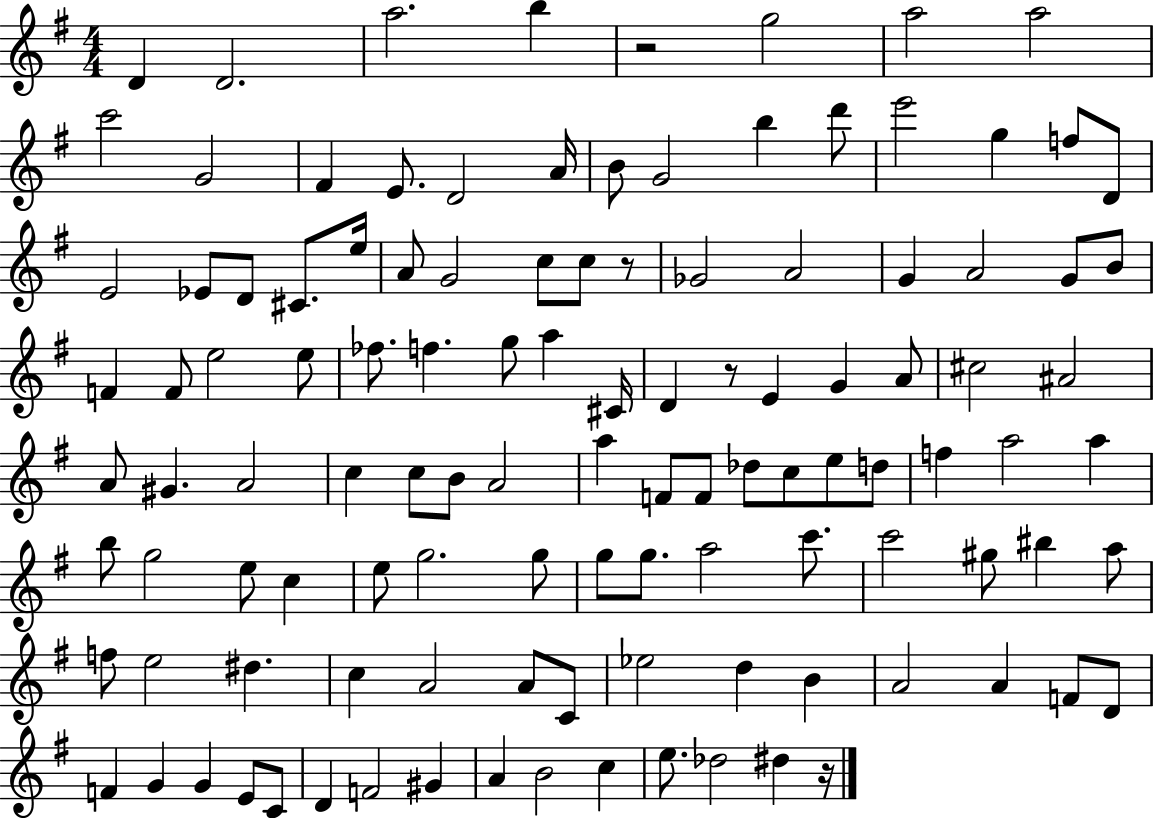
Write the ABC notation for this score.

X:1
T:
M:4/4
L:1/8
K:G
D2 D6 | a6 b2 | z4 g4 | a4 a4 |
c'4 G4 | F2 E3/2 D4 A/2 | B G4 b2 d' | e'4 g2 =f D |
E4 _E D ^C3/2 =e/2 | A G4 c c z | _G4 A4 | G2 A4 G B |
=F2 =F e4 e | _f3/2 =f3 g a2 ^C/2 | D2 z E2 G2 A | ^c4 ^A4 |
A ^G3 A4 | c2 c B A4 | a2 =F =F _d c e =d | =f2 a4 a2 |
b g4 e c2 | e g6 g | g g3/2 a4 c'3/2 | c'4 ^g ^b2 a |
=f e4 ^d3 | c2 A4 A C | _e4 d2 B2 | A4 A2 =F D |
=F2 G2 G2 E C | D2 =F4 ^G2 | A2 B4 c2 | e3/2 _d4 ^d2 z/2 |]